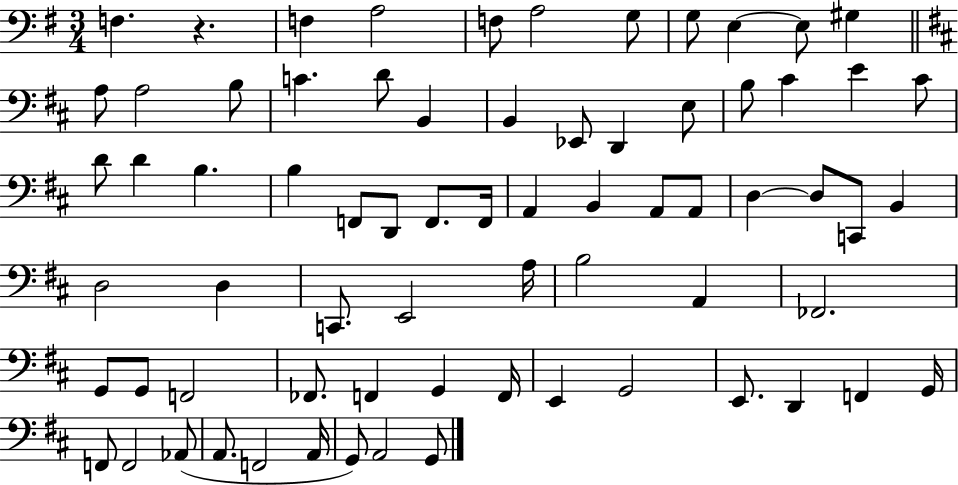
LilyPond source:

{
  \clef bass
  \numericTimeSignature
  \time 3/4
  \key g \major
  f4. r4. | f4 a2 | f8 a2 g8 | g8 e4~ e8 gis4 | \break \bar "||" \break \key b \minor a8 a2 b8 | c'4. d'8 b,4 | b,4 ees,8 d,4 e8 | b8 cis'4 e'4 cis'8 | \break d'8 d'4 b4. | b4 f,8 d,8 f,8. f,16 | a,4 b,4 a,8 a,8 | d4~ d8 c,8 b,4 | \break d2 d4 | c,8. e,2 a16 | b2 a,4 | fes,2. | \break g,8 g,8 f,2 | fes,8. f,4 g,4 f,16 | e,4 g,2 | e,8. d,4 f,4 g,16 | \break f,8 f,2 aes,8( | a,8. f,2 a,16 | g,8) a,2 g,8 | \bar "|."
}